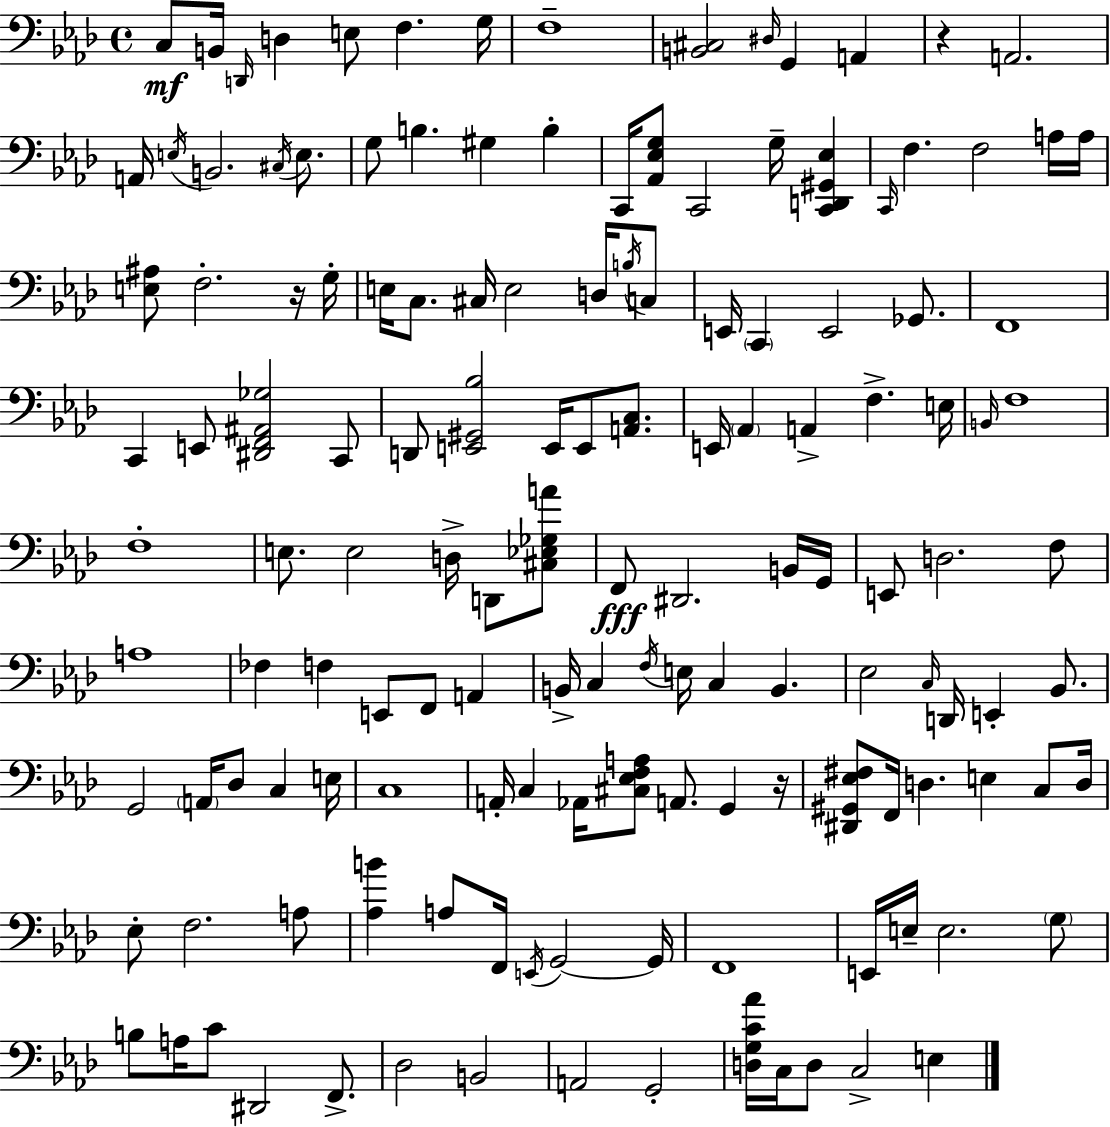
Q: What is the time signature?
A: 4/4